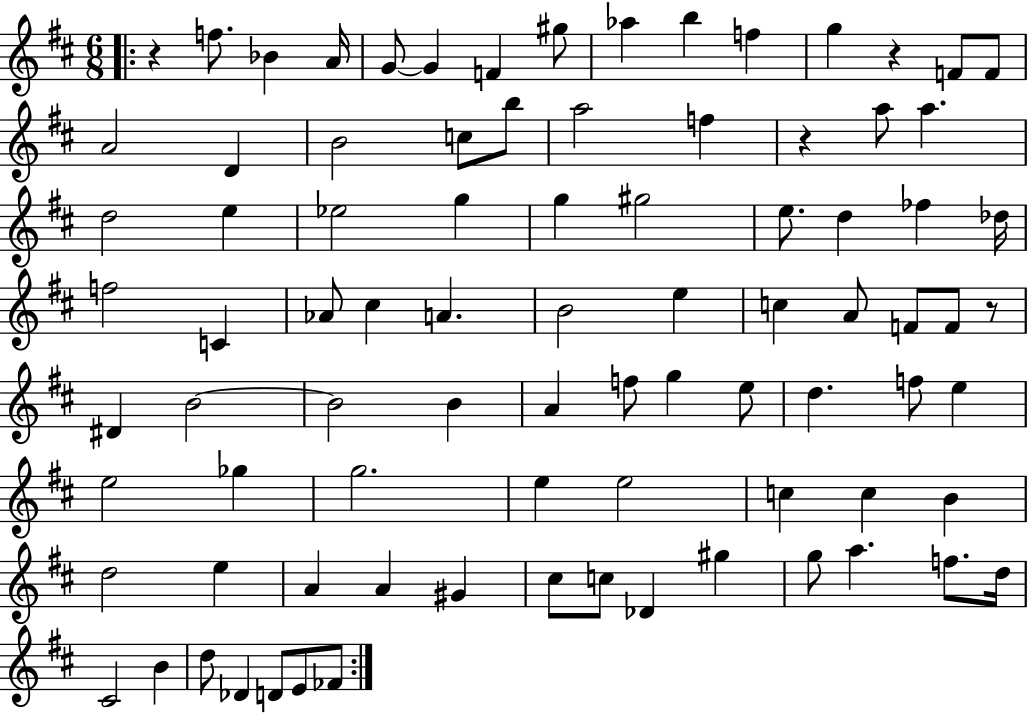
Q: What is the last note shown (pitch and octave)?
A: Fb4